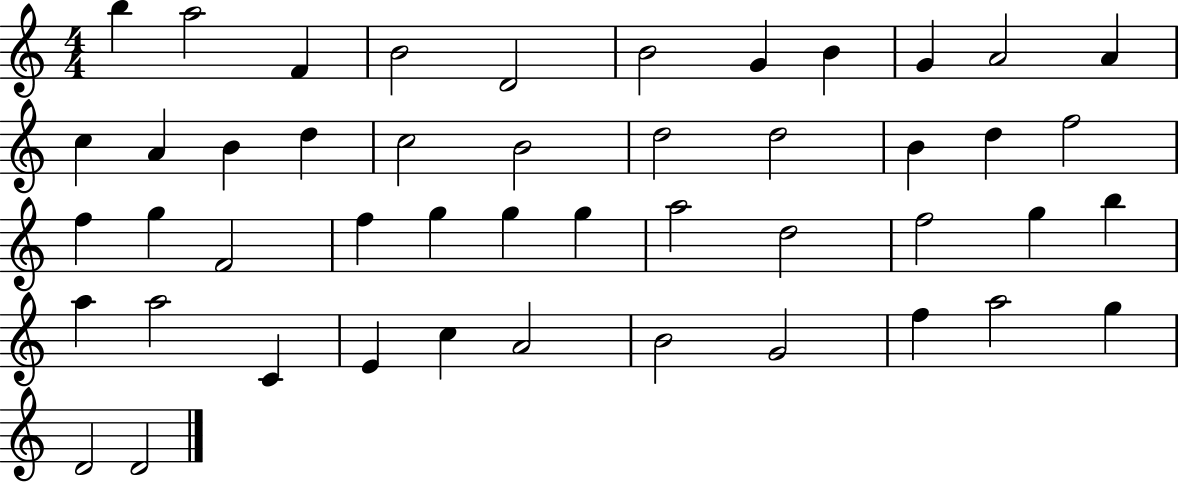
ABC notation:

X:1
T:
M:4/4
L:1/8
K:C
b2 a4 F2 | B4 D4 | B4 G2 B2 | G2 A4 A2 |
c2 A2 B2 d2 | c4 B4 | d4 d4 | B2 d2 f4 |
f2 g2 F4 | f2 g2 g2 g2 | a4 d4 | f4 g2 b2 |
a2 a4 C2 | E2 c2 A4 | B4 G4 | f2 a4 g2 |
D4 D4 |]